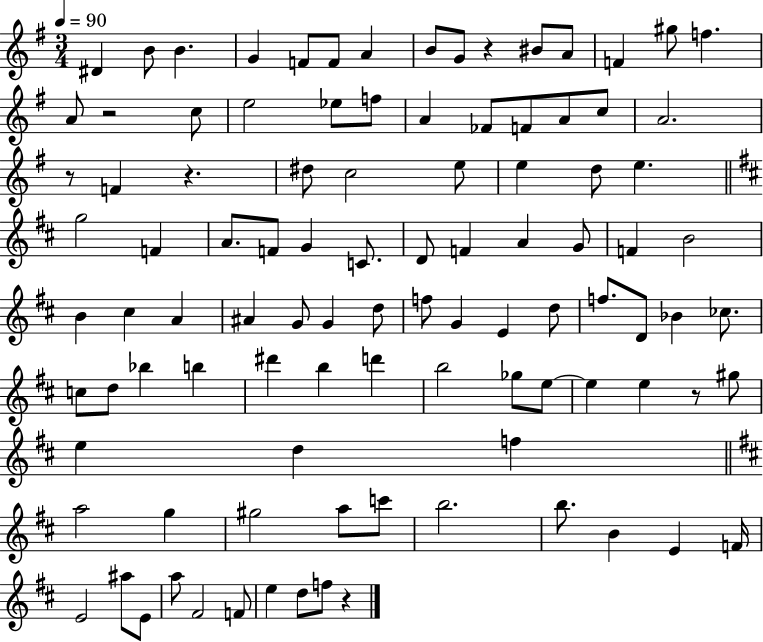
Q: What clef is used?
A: treble